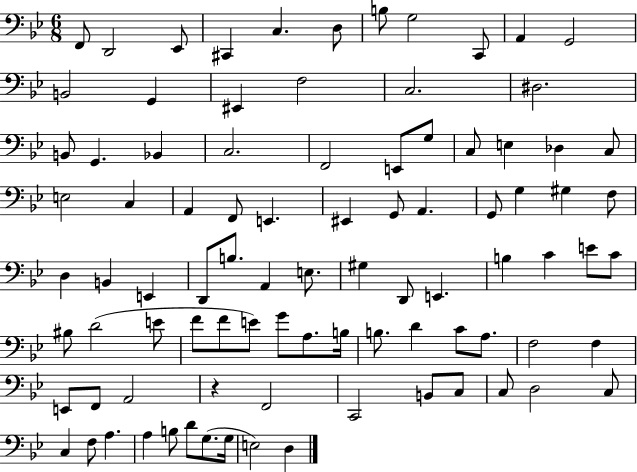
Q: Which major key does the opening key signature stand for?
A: Bb major